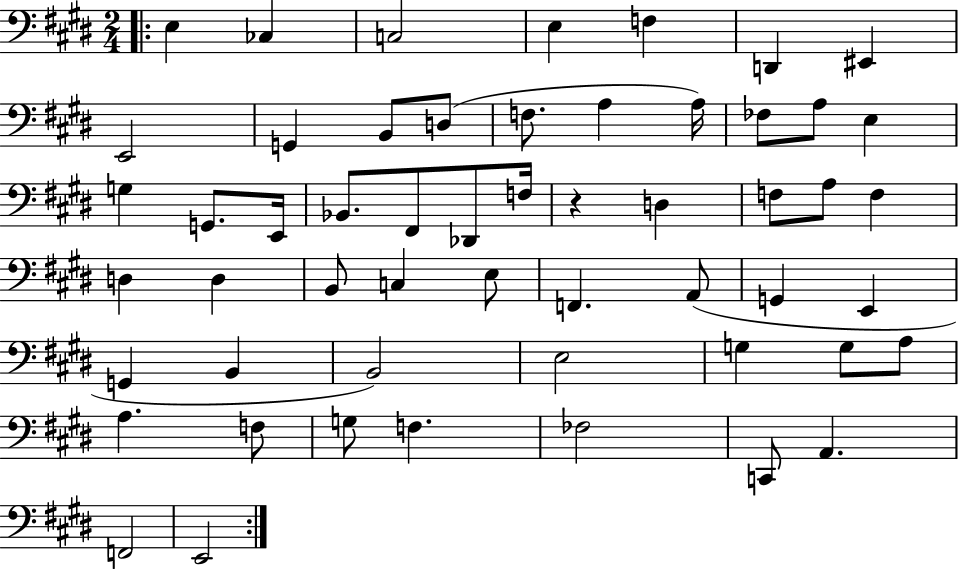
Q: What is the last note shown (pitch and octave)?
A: E2